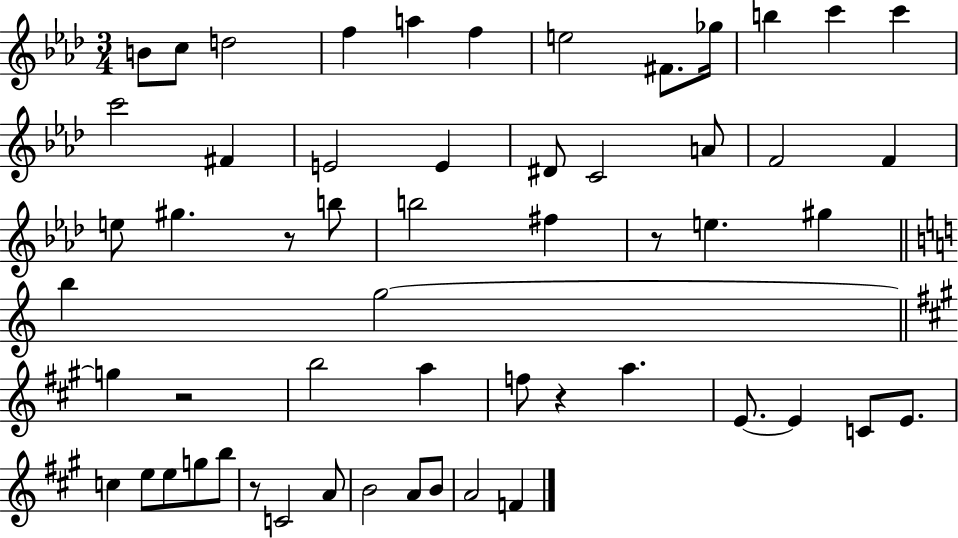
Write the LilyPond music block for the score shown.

{
  \clef treble
  \numericTimeSignature
  \time 3/4
  \key aes \major
  b'8 c''8 d''2 | f''4 a''4 f''4 | e''2 fis'8. ges''16 | b''4 c'''4 c'''4 | \break c'''2 fis'4 | e'2 e'4 | dis'8 c'2 a'8 | f'2 f'4 | \break e''8 gis''4. r8 b''8 | b''2 fis''4 | r8 e''4. gis''4 | \bar "||" \break \key c \major b''4 g''2~ | \bar "||" \break \key a \major g''4 r2 | b''2 a''4 | f''8 r4 a''4. | e'8.~ e'4 c'8 e'8. | \break c''4 e''8 e''8 g''8 b''8 | r8 c'2 a'8 | b'2 a'8 b'8 | a'2 f'4 | \break \bar "|."
}